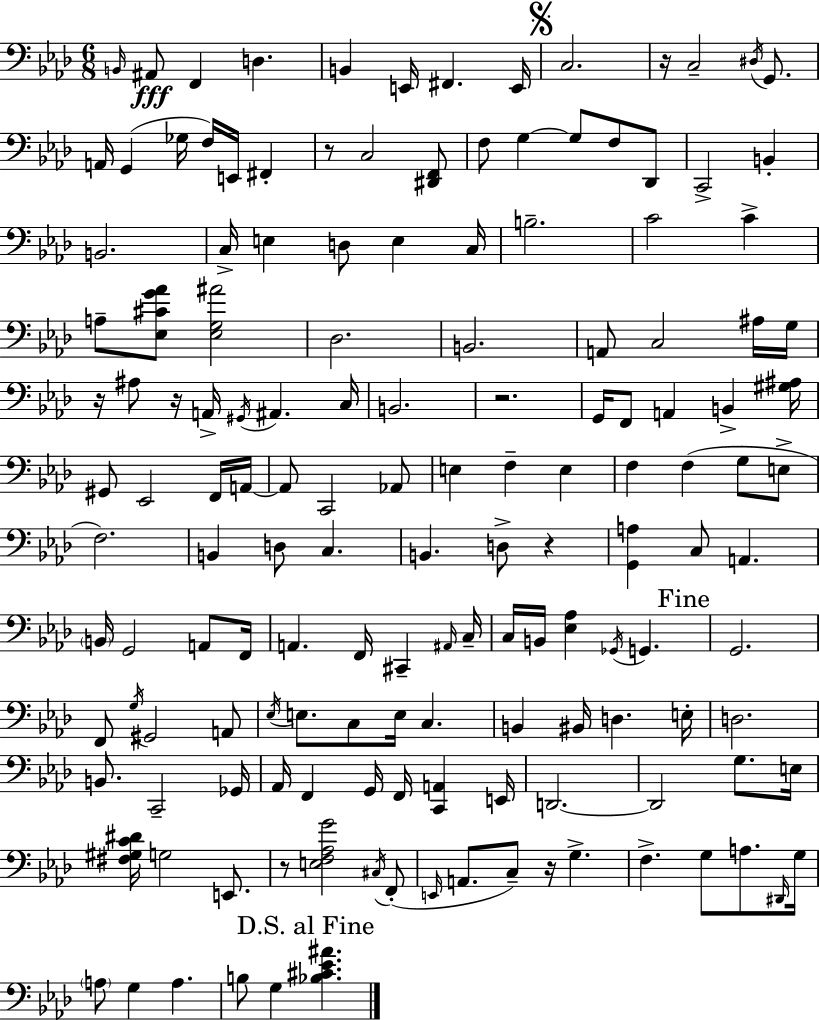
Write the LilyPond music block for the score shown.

{
  \clef bass
  \numericTimeSignature
  \time 6/8
  \key aes \major
  \grace { b,16 }\fff ais,8 f,4 d4. | b,4 e,16 fis,4. e,16 | \mark \markup { \musicglyph "scripts.segno" } c2. | r16 c2-- \acciaccatura { dis16 } g,8. | \break a,16 g,4( ges16 f16) e,16 fis,4-. | r8 c2 <dis, f,>8 | f8 g4~ g8 f8 des,8 | c,2-> b,4-. | \break b,2. | c16-> e4 d8 e4 c16 | b2.-- | c'2 c'4-> | \break a8-- <ees cis' g' aes'>8 <ees g ais'>2 | des2. | b,2. | a,8 c2 ais16 g16 | \break r16 ais8 r16 a,16-> \acciaccatura { gis,16 } ais,4. c16 | b,2. | r2. | g,16 f,8 a,4 b,4-> <gis ais>16 | \break gis,8 ees,2 f,16 a,16~ | a,8 c,2 aes,8 | e4 f4-- e4 | f4 f4( g8 e8-> | \break f2.) | b,4 d8 c4. | b,4. d8-> r4 | <g, a>4 c8 a,4. | \break \parenthesize b,16 g,2 a,8 f,16 | a,4. f,16 cis,4-- \grace { ais,16 } c16-- | c16 b,16 <ees aes>4 \acciaccatura { ges,16 } g,4. | \once \override Score.RehearsalMark.break-visibility = #begin-of-line-invisible \once \override Score.RehearsalMark.self-alignment-X = #RIGHT \mark "Fine" g,2. | \break f,8 \acciaccatura { g16 } gis,2 a,8 | \acciaccatura { ees16 } e8. c8 e16 c4. | b,4 bis,16 d4. e16-. | d2. | \break b,8. c,2-- ges,16 | aes,16 f,4 g,16 f,16 <c, a,>4 e,16 | d,2.~ | d,2 g8. e16 | \break <fis gis c' dis'>16 g2 e,8. | r8 <e f aes g'>2 \acciaccatura { cis16 } f,8-.( | \grace { e,16 } a,8. c8--) r16 g4.-> | f4.-> g8 a8. \grace { dis,16 } g16 | \break \parenthesize a8 g4 a4. | b8 g4 <bes cis' ees' ais'>4. | \once \override Score.RehearsalMark.break-visibility = #begin-of-line-invisible \once \override Score.RehearsalMark.self-alignment-X = #RIGHT \mark "D.S. al Fine" \bar "|."
}